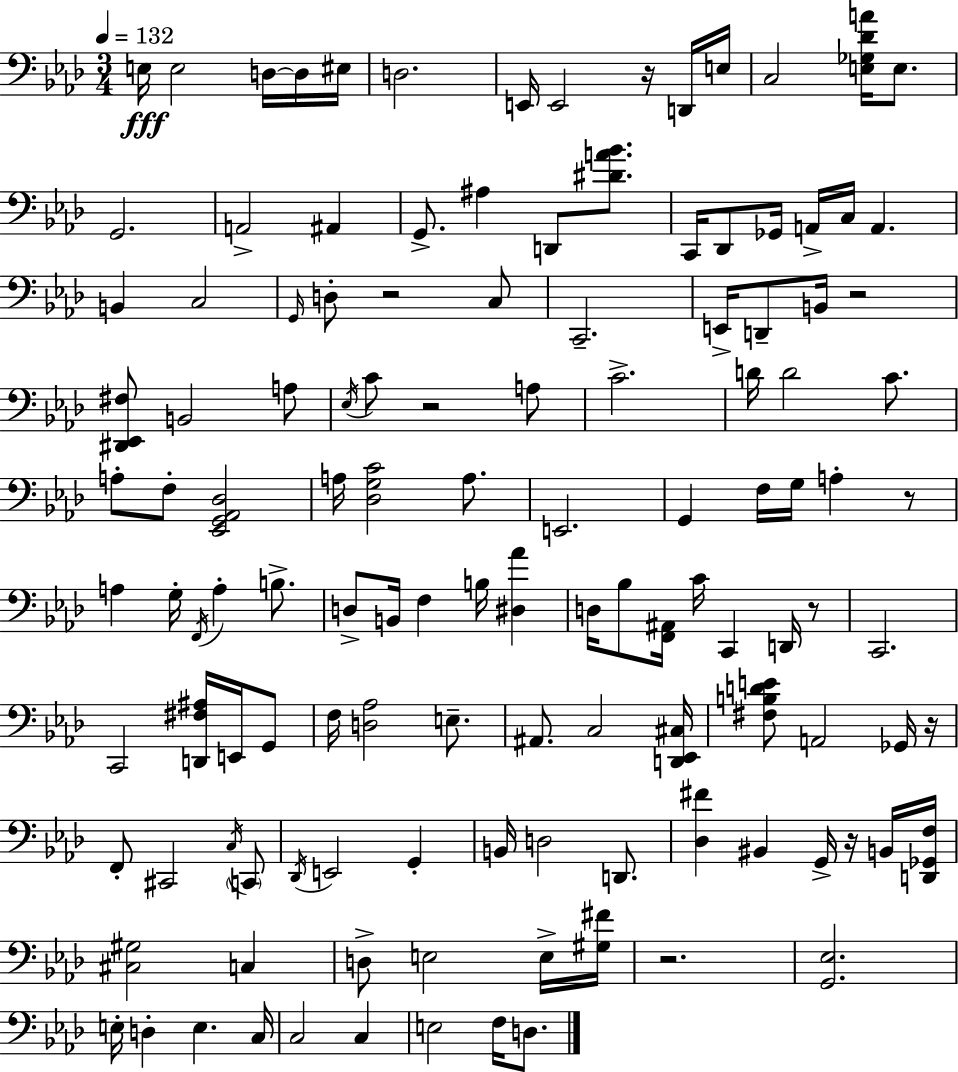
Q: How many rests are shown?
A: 9